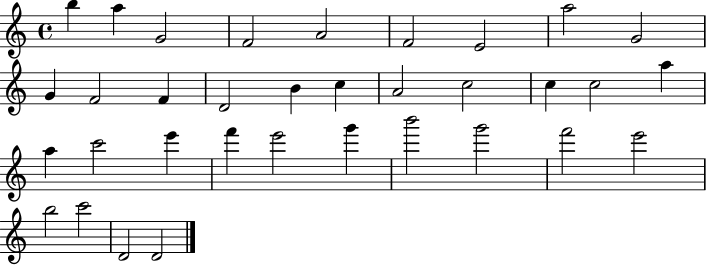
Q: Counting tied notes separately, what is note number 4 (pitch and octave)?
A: F4